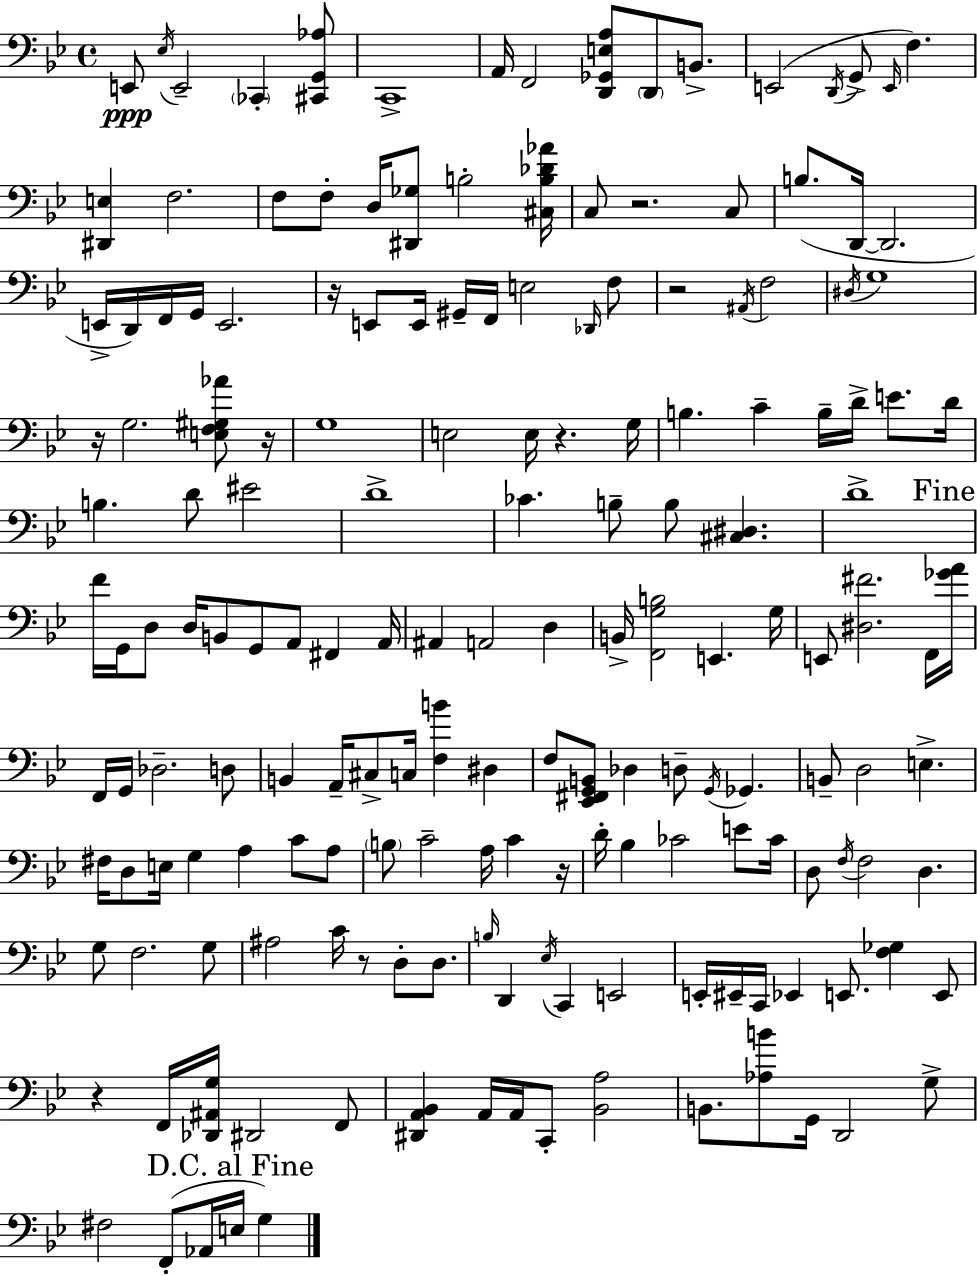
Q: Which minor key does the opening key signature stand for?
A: G minor